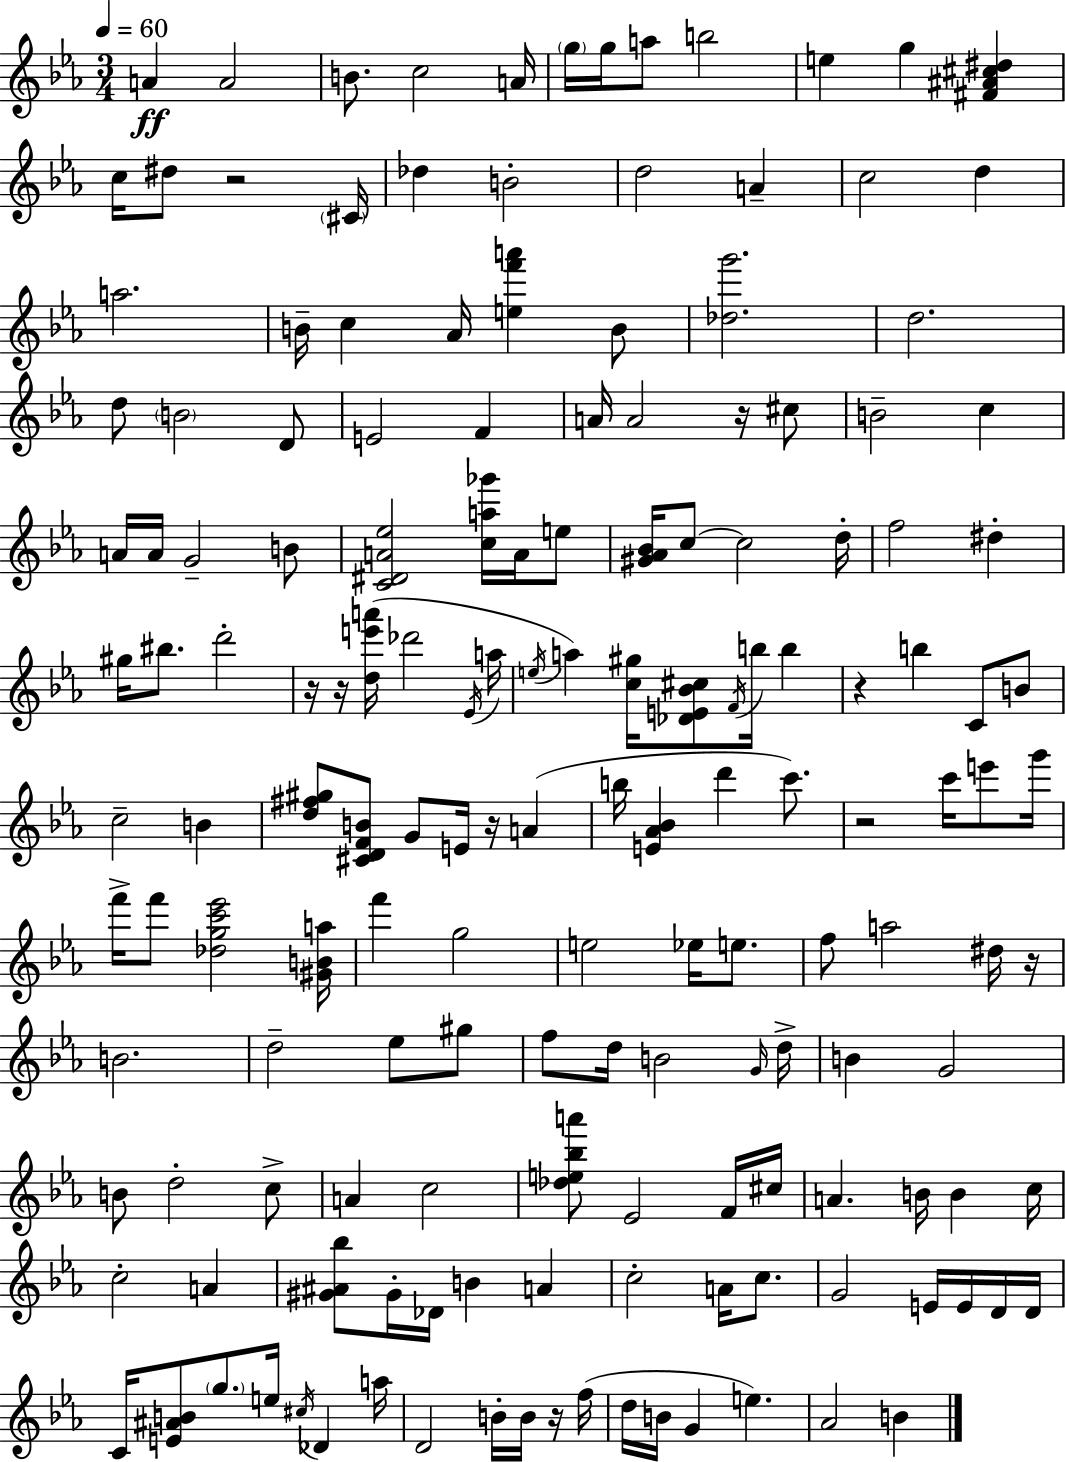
{
  \clef treble
  \numericTimeSignature
  \time 3/4
  \key ees \major
  \tempo 4 = 60
  a'4\ff a'2 | b'8. c''2 a'16 | \parenthesize g''16 g''16 a''8 b''2 | e''4 g''4 <fis' ais' cis'' dis''>4 | \break c''16 dis''8 r2 \parenthesize cis'16 | des''4 b'2-. | d''2 a'4-- | c''2 d''4 | \break a''2. | b'16-- c''4 aes'16 <e'' f''' a'''>4 b'8 | <des'' g'''>2. | d''2. | \break d''8 \parenthesize b'2 d'8 | e'2 f'4 | a'16 a'2 r16 cis''8 | b'2-- c''4 | \break a'16 a'16 g'2-- b'8 | <c' dis' a' ees''>2 <c'' a'' ges'''>16 a'16 e''8 | <gis' aes' bes'>16 c''8~ c''2 d''16-. | f''2 dis''4-. | \break gis''16 bis''8. d'''2-. | r16 r16 <d'' e''' a'''>16( des'''2 \acciaccatura { ees'16 } a''16 | \acciaccatura { e''16 }) a''4 <c'' gis''>16 <des' e' bes' cis''>8 \acciaccatura { f'16 } b''16 b''4 | r4 b''4 c'8 b'8 | \break c''2-- b'4 | <d'' fis'' gis''>8 <cis' d' f' b'>8 g'8 e'16 r16 a'4( | b''16 <e' aes' bes'>4 d'''4 c'''8.) | r2 c'''16 e'''8 g'''16 | \break f'''16-> f'''8 <des'' g'' c''' ees'''>2 <gis' b' a''>16 | f'''4 g''2 | e''2 ees''16 e''8. | f''8 a''2 dis''16 r16 | \break b'2. | d''2-- ees''8 gis''8 | f''8 d''16 b'2 \grace { g'16 } d''16-> | b'4 g'2 | \break b'8 d''2-. c''8-> | a'4 c''2 | <des'' e'' bes'' a'''>8 ees'2 f'16 cis''16 | a'4. b'16 b'4 c''16 | \break c''2-. a'4 | <gis' ais' bes''>8 gis'16-. des'16 b'4 a'4 | c''2-. a'16 c''8. | g'2 e'16 e'16 d'16 d'16 | \break c'16 <e' ais' b'>8 \parenthesize g''8. e''16 \acciaccatura { cis''16 } des'4 a''16 | d'2 b'16-. b'16 r16 f''16( | d''16 b'16 g'4 e''4.) | aes'2 b'4 | \break \bar "|."
}